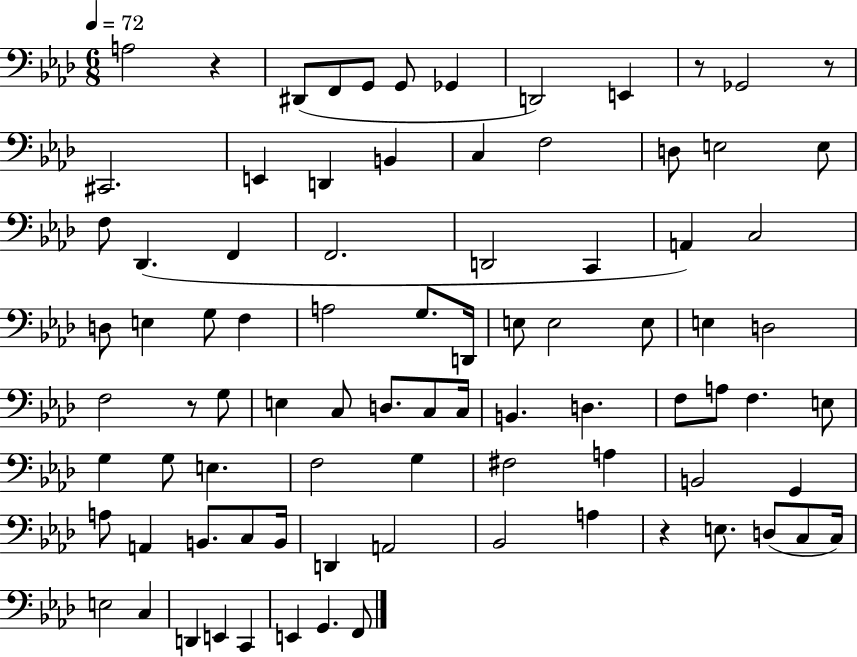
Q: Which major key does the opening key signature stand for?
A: Ab major